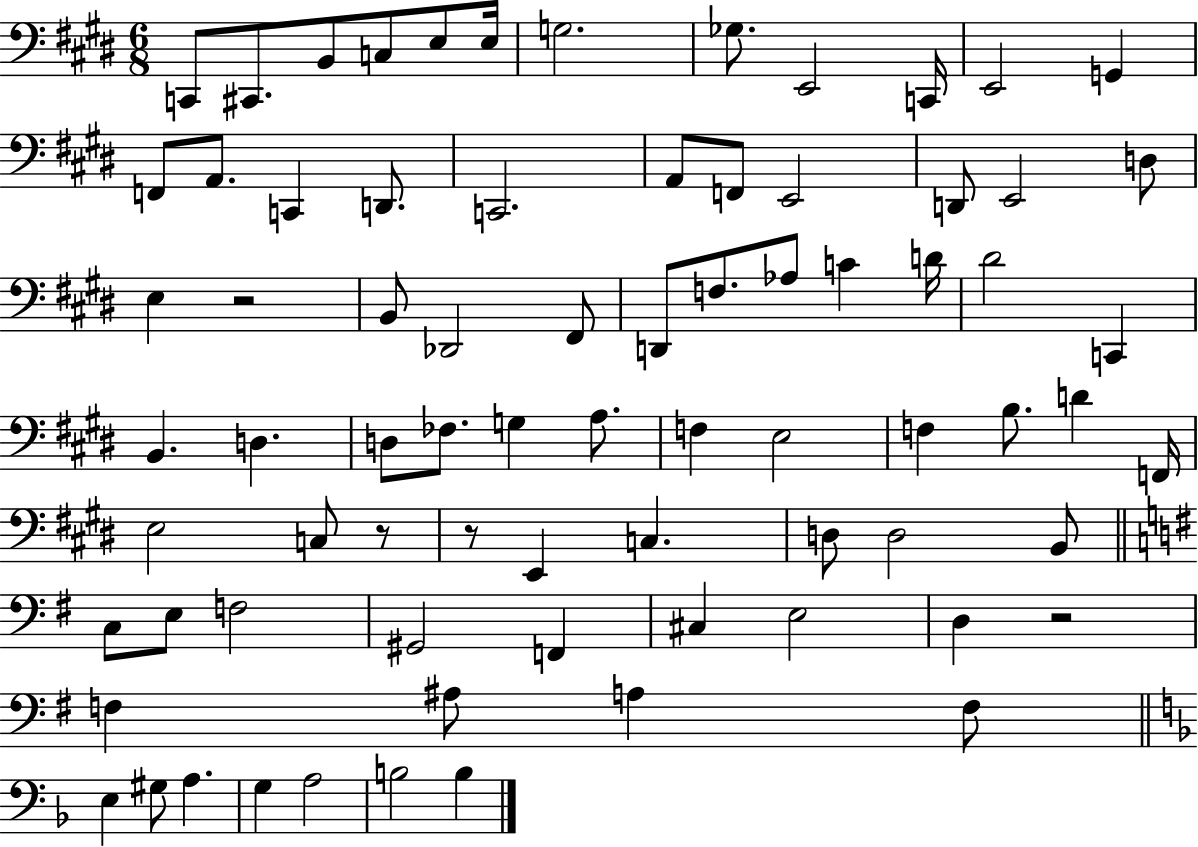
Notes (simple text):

C2/e C#2/e. B2/e C3/e E3/e E3/s G3/h. Gb3/e. E2/h C2/s E2/h G2/q F2/e A2/e. C2/q D2/e. C2/h. A2/e F2/e E2/h D2/e E2/h D3/e E3/q R/h B2/e Db2/h F#2/e D2/e F3/e. Ab3/e C4/q D4/s D#4/h C2/q B2/q. D3/q. D3/e Fb3/e. G3/q A3/e. F3/q E3/h F3/q B3/e. D4/q F2/s E3/h C3/e R/e R/e E2/q C3/q. D3/e D3/h B2/e C3/e E3/e F3/h G#2/h F2/q C#3/q E3/h D3/q R/h F3/q A#3/e A3/q F3/e E3/q G#3/e A3/q. G3/q A3/h B3/h B3/q